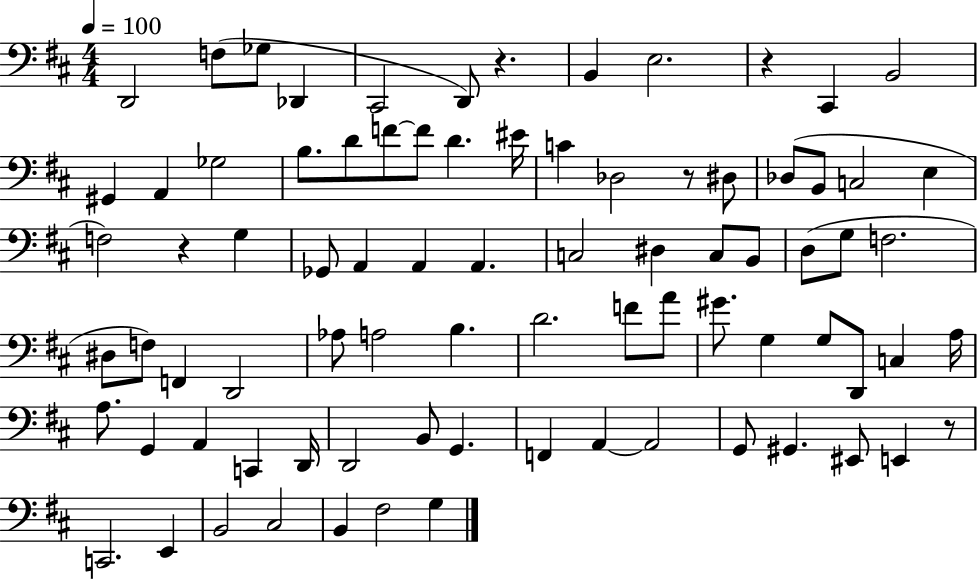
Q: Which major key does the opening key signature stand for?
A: D major